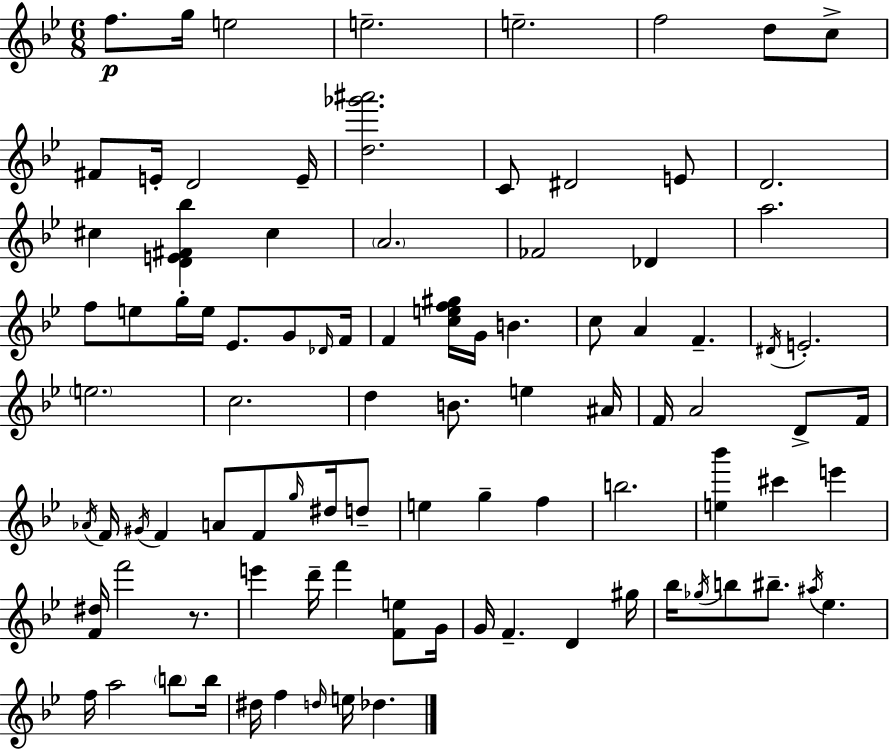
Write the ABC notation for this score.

X:1
T:
M:6/8
L:1/8
K:Gm
!p!f3/2 g/2 =e4 | !tenuto!=e6 | !tenuto!=e6 | f4 d !accent!c |
^F .=E/2 D4 !tenuto!=E/2 | [d_g'^a']6 | C ^D4 =E | D6 |
^c2 [D=E^Fb]2 ^c2 | A6 | _F4 _D2 | a6 |
f =e .g/2 =e/2 _E3/2 G {_D/2} F/2 | F2 [c=ef^g]/2 =G/2 =B3 | c A2 !tenuto!F3 | {/^D/2} .=E6 |
=e6 | c6 | d2 =B3/2 =e2 ^A/2 | F/2 A4 !accent!D F/2 |
{/_A/2} F/2 {/^G/2} F2 =A F {=g/2} ^d/2 !tenuto!=d | =e2 !tenuto!g2 f2 | =b6 | [=eb']2 ^c'2 =e'2 |
[F^d]/2 f'4 z3/2 | =e'2 !tenuto!d'/2 f'2 [F=e] G/2 | G/2 !tenuto!F3 D2 ^g/2 | b/2 {/_g/2} =b !tenuto!^b3/2 {/^a/2} e3 |
f/2 a4 =b =b/2 | ^d/2 f2 {=d/2} =e/2 _d3 |]